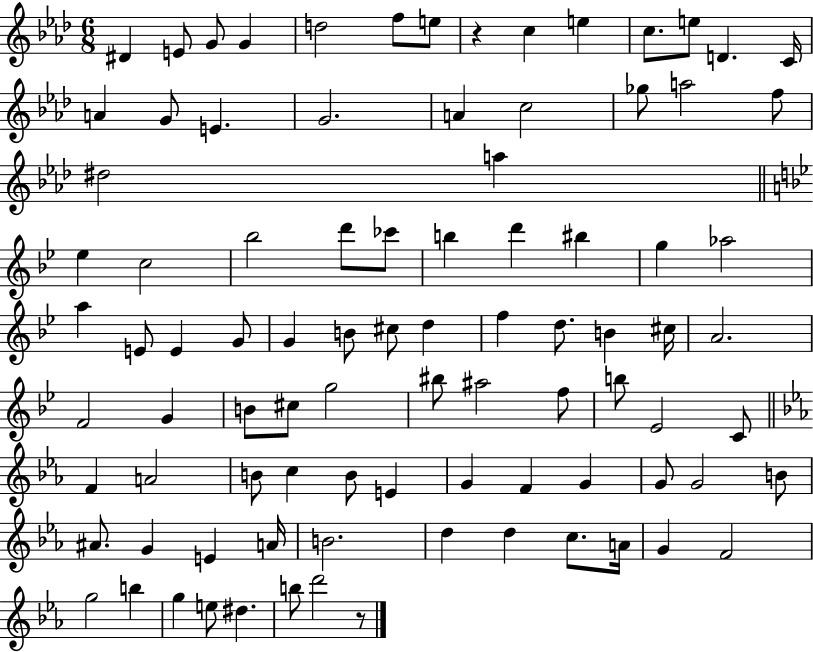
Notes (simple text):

D#4/q E4/e G4/e G4/q D5/h F5/e E5/e R/q C5/q E5/q C5/e. E5/e D4/q. C4/s A4/q G4/e E4/q. G4/h. A4/q C5/h Gb5/e A5/h F5/e D#5/h A5/q Eb5/q C5/h Bb5/h D6/e Cb6/e B5/q D6/q B#5/q G5/q Ab5/h A5/q E4/e E4/q G4/e G4/q B4/e C#5/e D5/q F5/q D5/e. B4/q C#5/s A4/h. F4/h G4/q B4/e C#5/e G5/h B#5/e A#5/h F5/e B5/e Eb4/h C4/e F4/q A4/h B4/e C5/q B4/e E4/q G4/q F4/q G4/q G4/e G4/h B4/e A#4/e. G4/q E4/q A4/s B4/h. D5/q D5/q C5/e. A4/s G4/q F4/h G5/h B5/q G5/q E5/e D#5/q. B5/e D6/h R/e